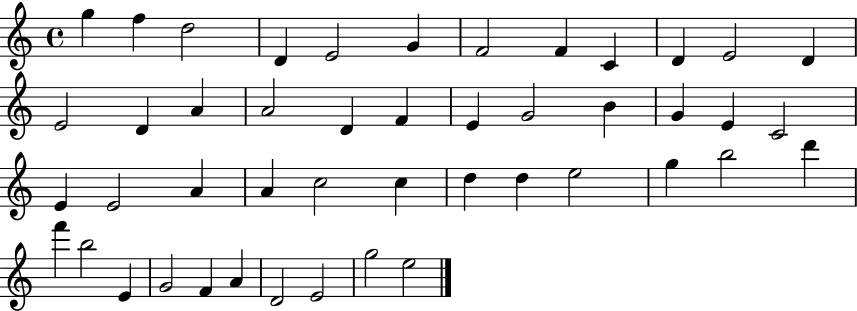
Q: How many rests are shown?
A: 0